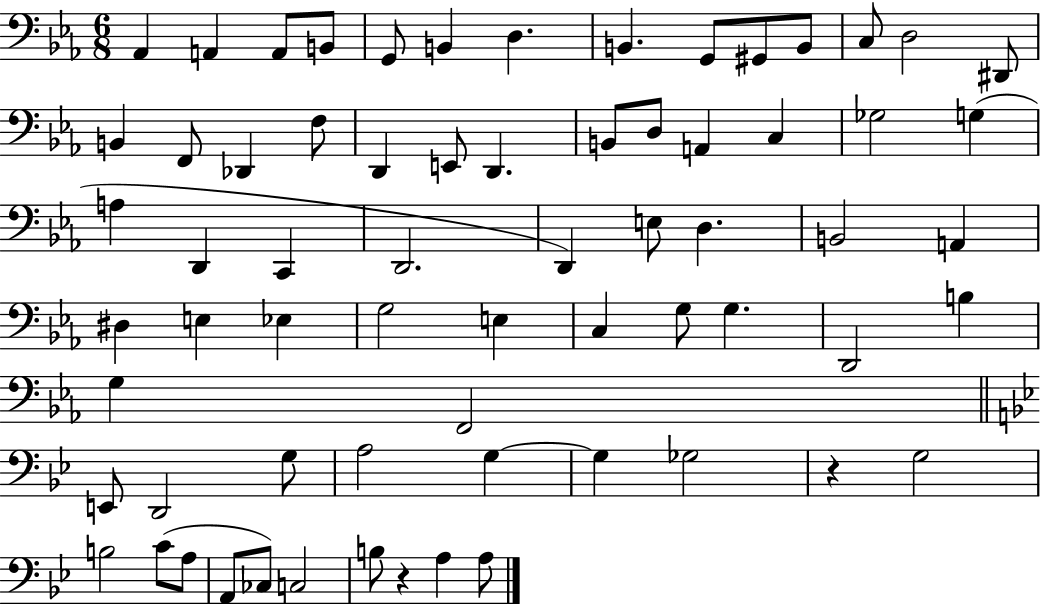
{
  \clef bass
  \numericTimeSignature
  \time 6/8
  \key ees \major
  aes,4 a,4 a,8 b,8 | g,8 b,4 d4. | b,4. g,8 gis,8 b,8 | c8 d2 dis,8 | \break b,4 f,8 des,4 f8 | d,4 e,8 d,4. | b,8 d8 a,4 c4 | ges2 g4( | \break a4 d,4 c,4 | d,2. | d,4) e8 d4. | b,2 a,4 | \break dis4 e4 ees4 | g2 e4 | c4 g8 g4. | d,2 b4 | \break g4 f,2 | \bar "||" \break \key g \minor e,8 d,2 g8 | a2 g4~ | g4 ges2 | r4 g2 | \break b2 c'8( a8 | a,8 ces8) c2 | b8 r4 a4 a8 | \bar "|."
}